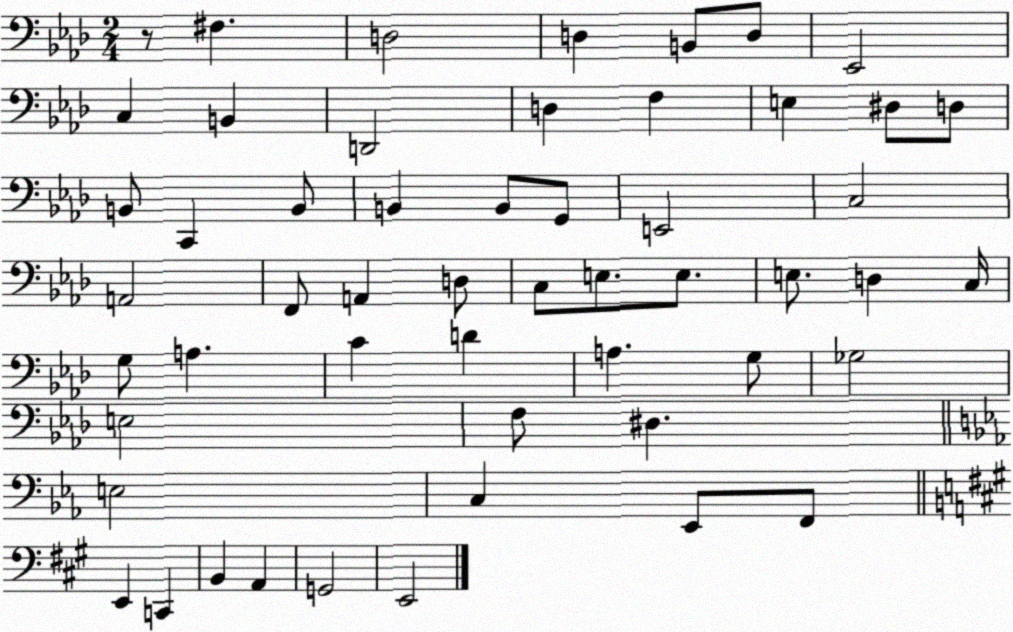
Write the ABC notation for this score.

X:1
T:
M:2/4
L:1/8
K:Ab clef=bass
z ^F,3 | =D,4 | =D,2 =B,, =D, | E,,4 |
C,2 =B,,2 | =D,,4 | =D,2 F,2 | =E,2 ^D, =D, |
=B,, C,,2 =B,, | =B,,2 =B,, G,, | =E,,4 | C,4 |
=A,,4 | F,, =A,,2 =D, | C, =E,3/2 =E,3/2 | =E,3/2 =D,2 C,/2 |
G, =A,3 | C2 =D2 | =A,3 G, | _G,4 |
=E,4 | F, ^D,3 ||
K:Eb clef=bass
=E,4 | C,2 E,, F,, ||
K:A clef=bass
E,,2 =C,,2 | B,,2 A,,2 | =G,,4 | E,,4 |]